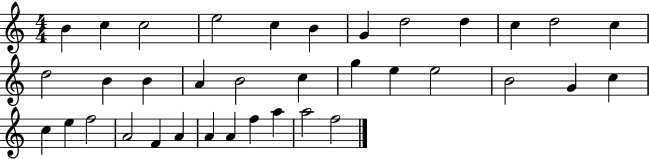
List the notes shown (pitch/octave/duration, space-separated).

B4/q C5/q C5/h E5/h C5/q B4/q G4/q D5/h D5/q C5/q D5/h C5/q D5/h B4/q B4/q A4/q B4/h C5/q G5/q E5/q E5/h B4/h G4/q C5/q C5/q E5/q F5/h A4/h F4/q A4/q A4/q A4/q F5/q A5/q A5/h F5/h